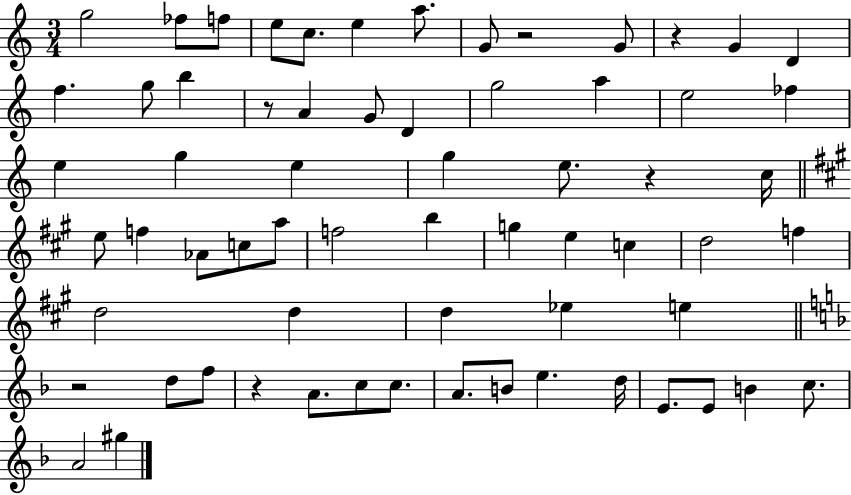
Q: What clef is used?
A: treble